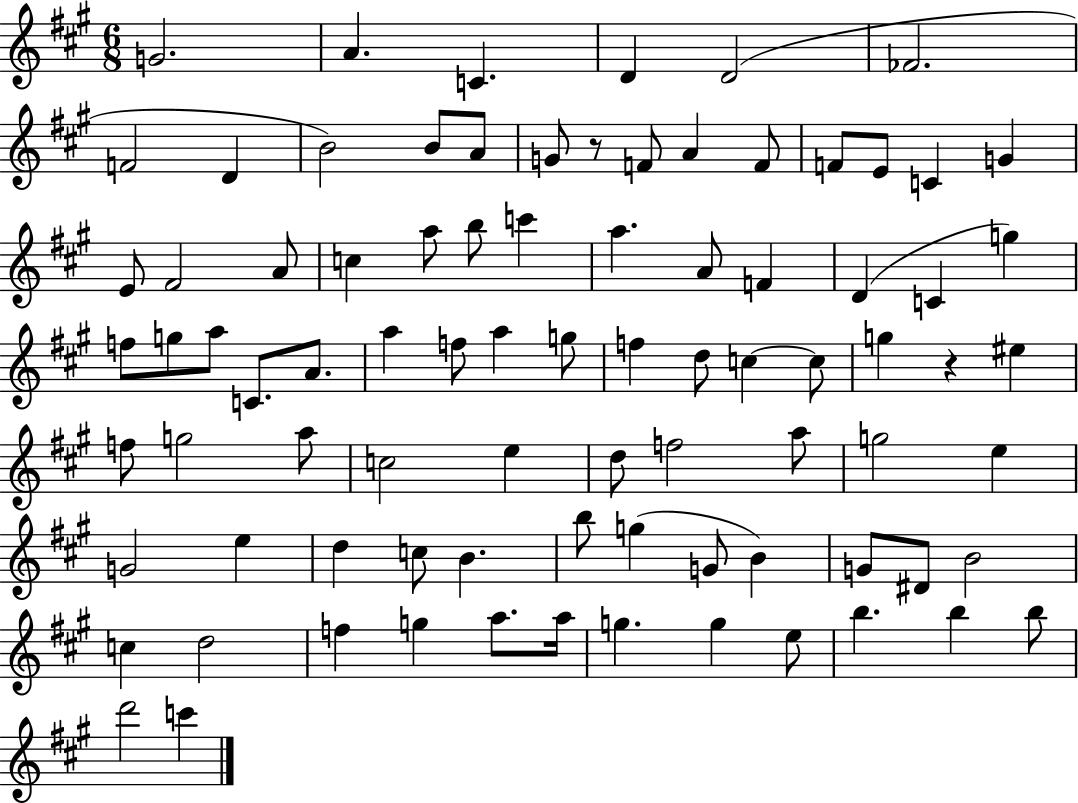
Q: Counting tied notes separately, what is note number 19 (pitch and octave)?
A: G4